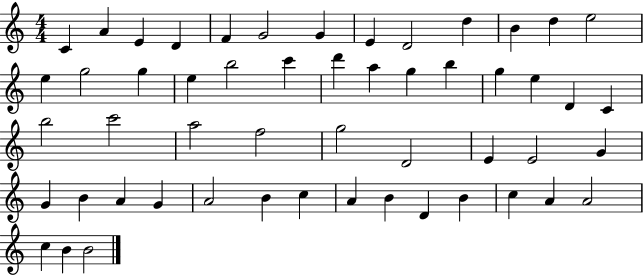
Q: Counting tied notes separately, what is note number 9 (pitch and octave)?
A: D4